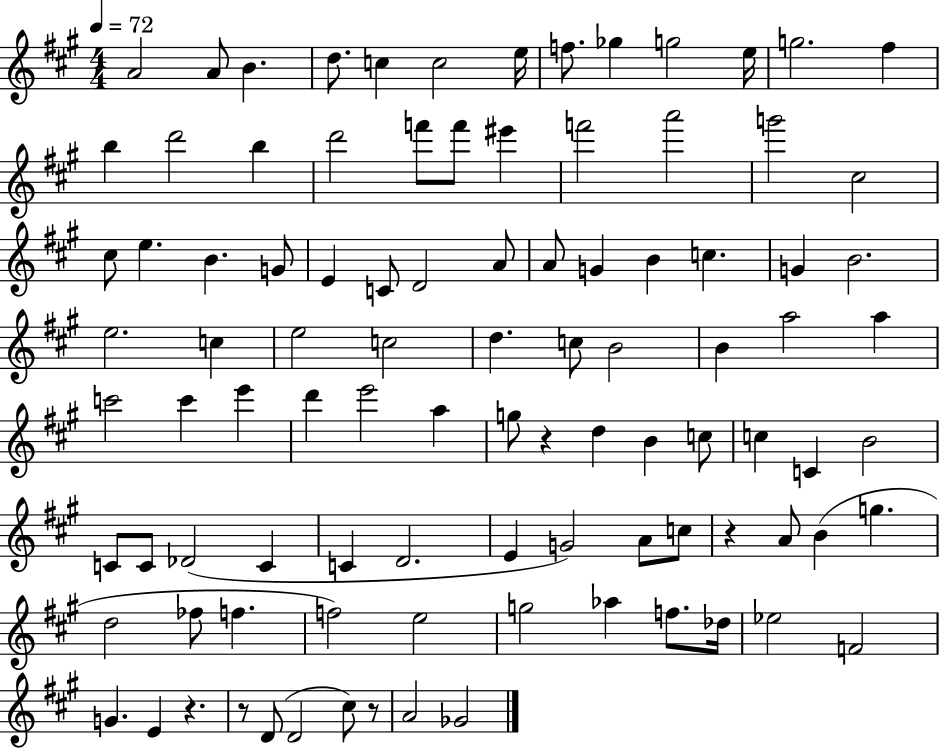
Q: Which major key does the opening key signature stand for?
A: A major